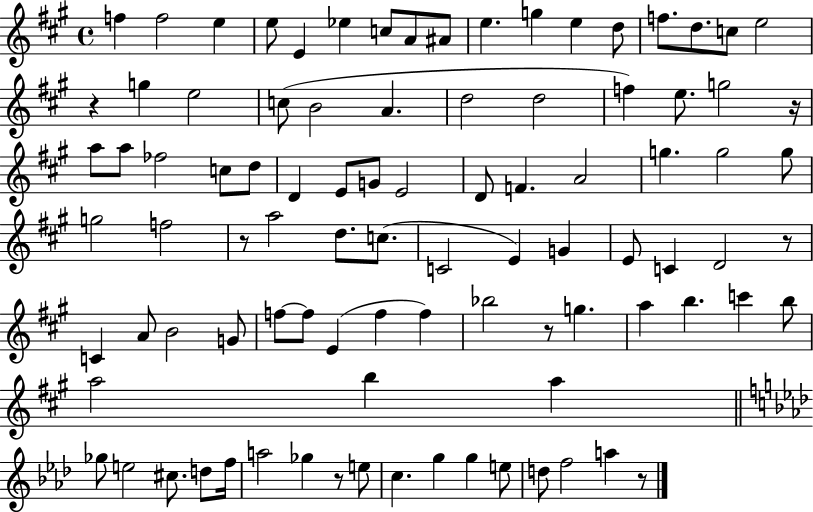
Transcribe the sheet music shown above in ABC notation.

X:1
T:
M:C
L:1/8
K:A
=f2 =f4 e2 | e E2 _e2 =c A ^A | e3 =g2 e2 d | =f3/2 d3/2 =c e4 |
z2 =g2 e4 | (=c B4 A3 | d4 d4 | =f2) e3/2 =g4 z/2 |
a a _f4 =c d | D2 E =G E4 | D =F3 A4 | =g3 =g4 =g |
=g4 =f4 | z a4 d3/2 (=c3/2 | =C4 E2) =G2 | E =C2 D4 z |
=C2 A B4 =G | =f- =f (E2 =f2 =f2) | _b4 z =g3 | a2 b3 =c'2 b |
a4 b2 a2 ||
K:Ab
_g =e4 ^c3/2 =d f/2 | =a4 _g2 z =e | c3 g2 g2 =e | =d f4 =a2 z |]